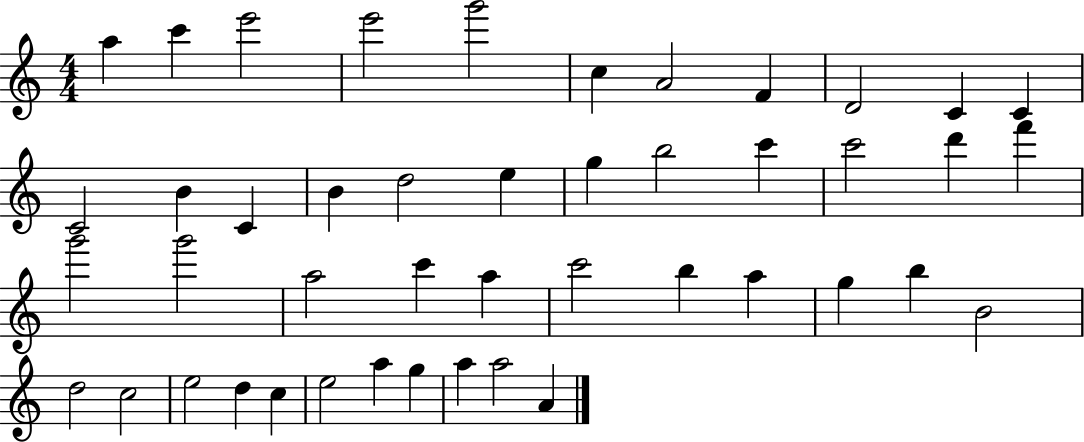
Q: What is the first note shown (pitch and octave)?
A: A5